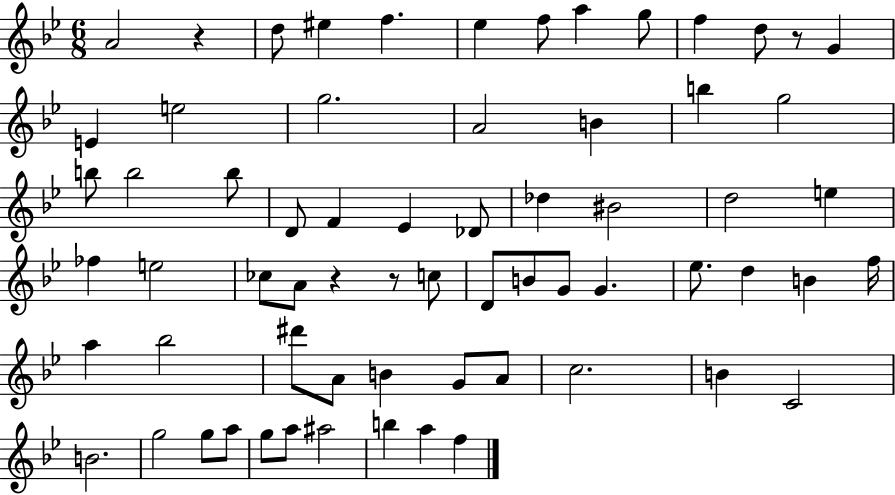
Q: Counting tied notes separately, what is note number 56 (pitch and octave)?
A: A5